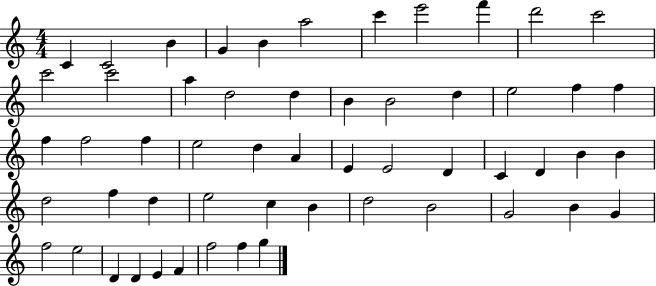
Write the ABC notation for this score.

X:1
T:
M:4/4
L:1/8
K:C
C2 C4 B2 | G2 B2 a4 | c'2 e'4 f'2 | d'4 c'4 |
c'4 c'4 | a2 d4 d2 | B2 B4 d2 | e4 f2 f2 |
f2 f4 f2 | e4 d2 A2 | E2 E4 D2 | C2 D2 B2 B2 |
d4 f2 d2 | e4 c2 B2 | d4 B4 | G4 B2 G2 |
f4 e4 | D2 D2 E2 F2 | f4 f2 g2 |]